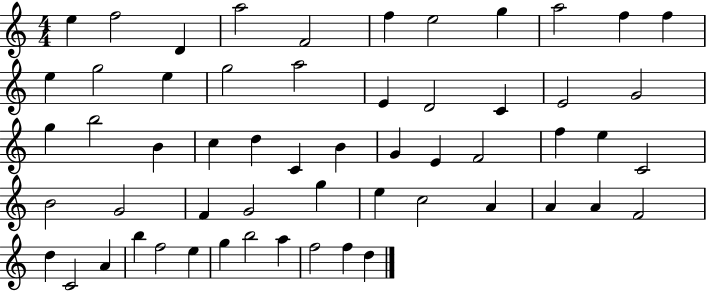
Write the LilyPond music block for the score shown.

{
  \clef treble
  \numericTimeSignature
  \time 4/4
  \key c \major
  e''4 f''2 d'4 | a''2 f'2 | f''4 e''2 g''4 | a''2 f''4 f''4 | \break e''4 g''2 e''4 | g''2 a''2 | e'4 d'2 c'4 | e'2 g'2 | \break g''4 b''2 b'4 | c''4 d''4 c'4 b'4 | g'4 e'4 f'2 | f''4 e''4 c'2 | \break b'2 g'2 | f'4 g'2 g''4 | e''4 c''2 a'4 | a'4 a'4 f'2 | \break d''4 c'2 a'4 | b''4 f''2 e''4 | g''4 b''2 a''4 | f''2 f''4 d''4 | \break \bar "|."
}